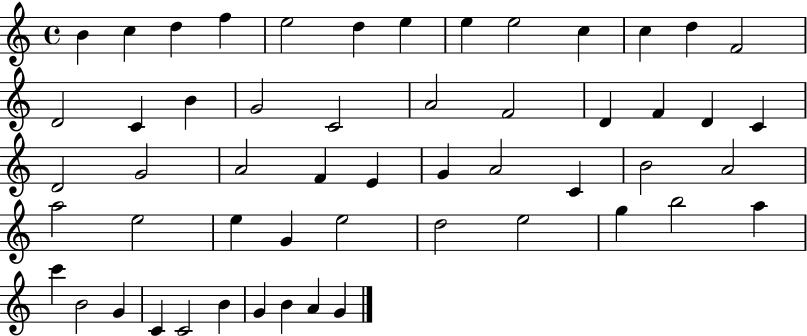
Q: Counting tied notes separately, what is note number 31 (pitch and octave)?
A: A4